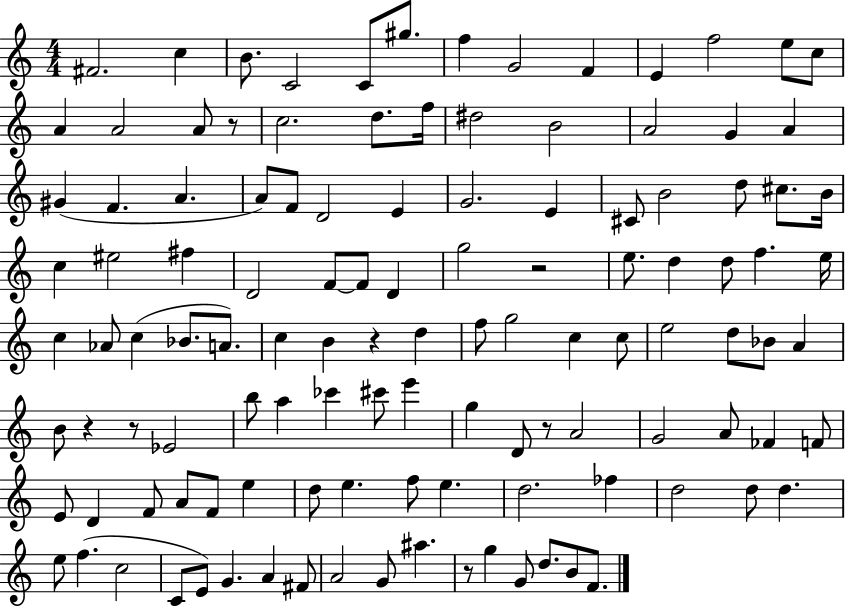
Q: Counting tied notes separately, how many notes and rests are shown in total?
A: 119